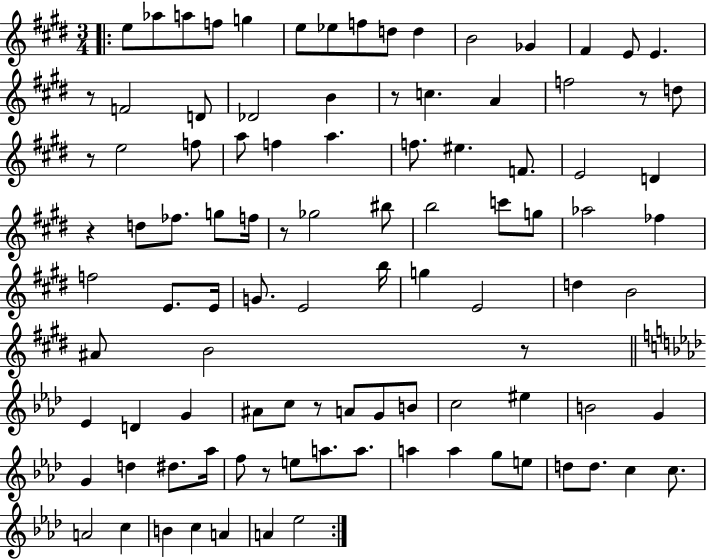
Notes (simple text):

E5/e Ab5/e A5/e F5/e G5/q E5/e Eb5/e F5/e D5/e D5/q B4/h Gb4/q F#4/q E4/e E4/q. R/e F4/h D4/e Db4/h B4/q R/e C5/q. A4/q F5/h R/e D5/e R/e E5/h F5/e A5/e F5/q A5/q. F5/e. E#5/q. F4/e. E4/h D4/q R/q D5/e Fb5/e. G5/e F5/s R/e Gb5/h B#5/e B5/h C6/e G5/e Ab5/h Fb5/q F5/h E4/e. E4/s G4/e. E4/h B5/s G5/q E4/h D5/q B4/h A#4/e B4/h R/e Eb4/q D4/q G4/q A#4/e C5/e R/e A4/e G4/e B4/e C5/h E#5/q B4/h G4/q G4/q D5/q D#5/e. Ab5/s F5/e R/e E5/e A5/e. A5/e. A5/q A5/q G5/e E5/e D5/e D5/e. C5/q C5/e. A4/h C5/q B4/q C5/q A4/q A4/q Eb5/h